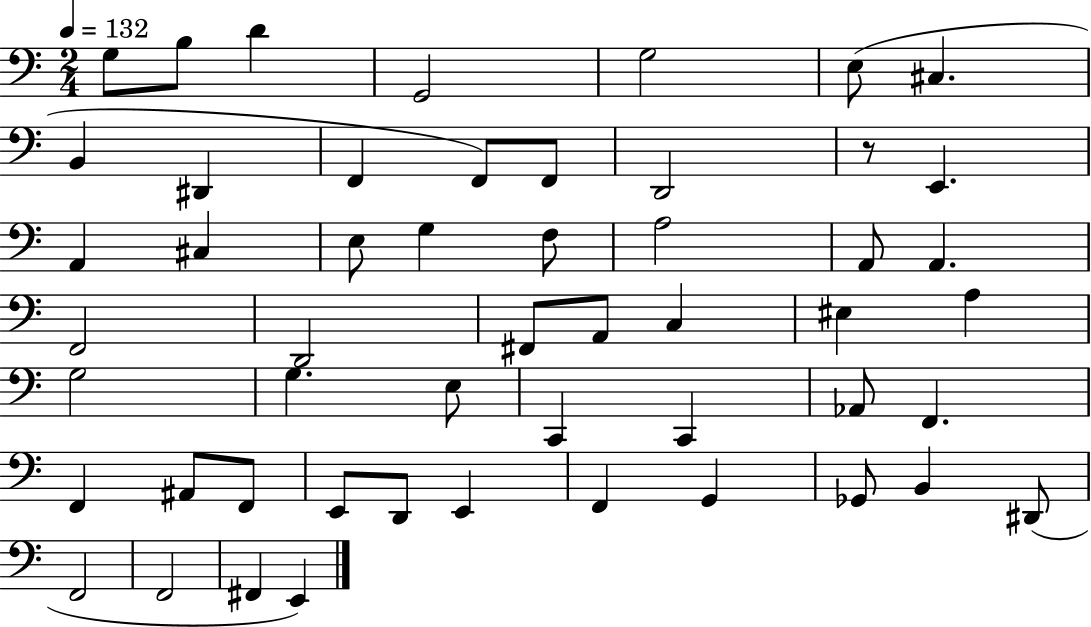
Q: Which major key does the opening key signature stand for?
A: C major